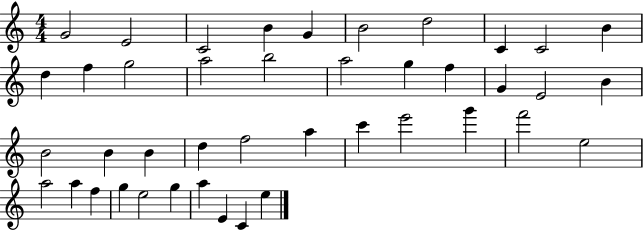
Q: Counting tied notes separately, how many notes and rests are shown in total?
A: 42